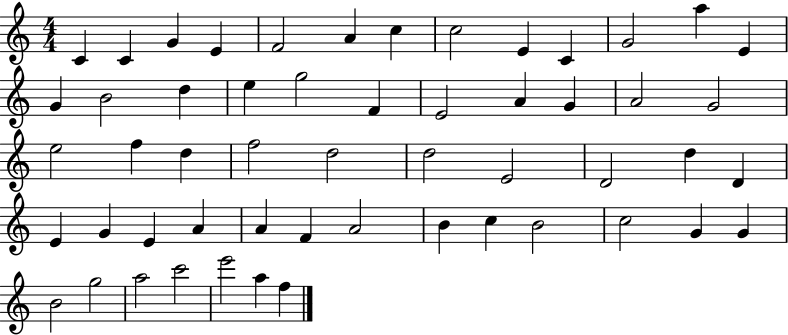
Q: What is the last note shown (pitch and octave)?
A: F5